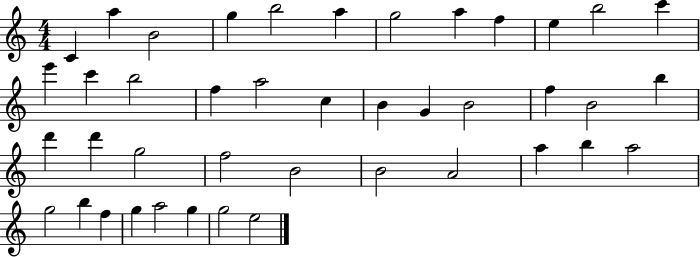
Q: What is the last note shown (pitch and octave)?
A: E5